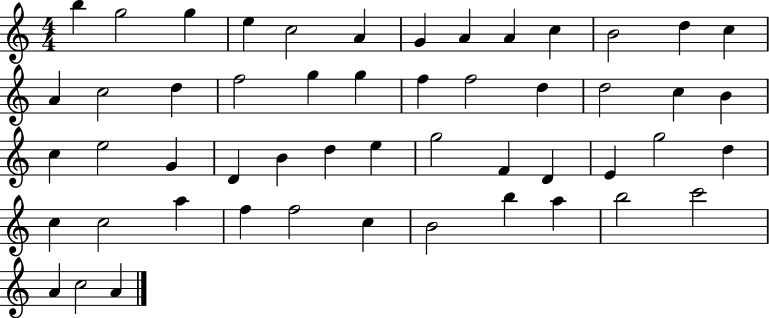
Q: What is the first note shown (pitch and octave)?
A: B5